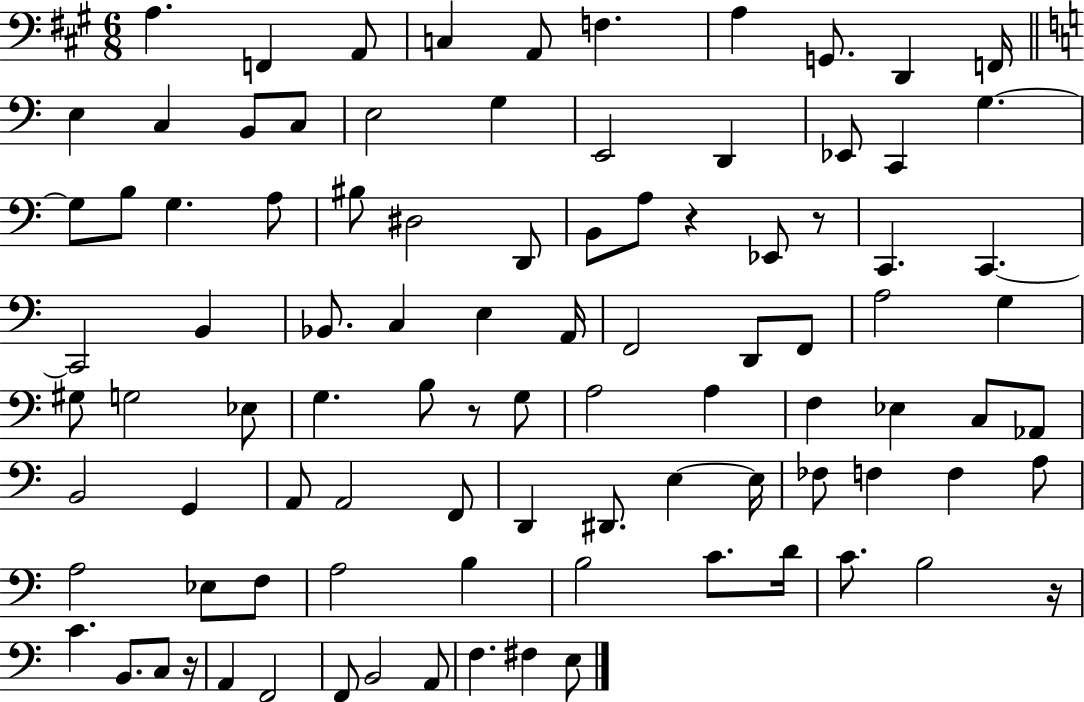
X:1
T:
M:6/8
L:1/8
K:A clef=bass
A,3 =F,,2 A,, | =C,2 A,, =F,3 | A,2 =G,,3/2 D,,2 =F,,/2 ||
K:C clef=bass
E,2 C,2 B,, C, | E,4 G,2 | E,,4 D,,2 | _E,, C,,2 G,3- |
G, B, G,3 A, | ^B, ^D,4 =D,, | B,, A, z2 _E,, z | C,,3 C,,3- |
C,,4 B,,2 | _B,,3/2 C,2 E,2 A,,/2 | F,,4 D,, F,, | A,4 G,2 |
^G, =G,4 _E, | G,3 B, z G, | A,4 A,2 | F,2 _E,2 C, _A,, |
B,,4 G,,2 | A,, A,,4 F,, | D,,2 ^D,,3/2 E,2- E,/2 | _F, =F,2 =F,2 A, |
A,4 _E, F, | A,4 B,2 | B,4 C3/2 D/2 | C3/2 B,4 z/2 |
C3 B,,3/2 C, z/2 | A,,2 F,,4 | F,, B,,4 A,, | F,3 ^F,2 E, |]